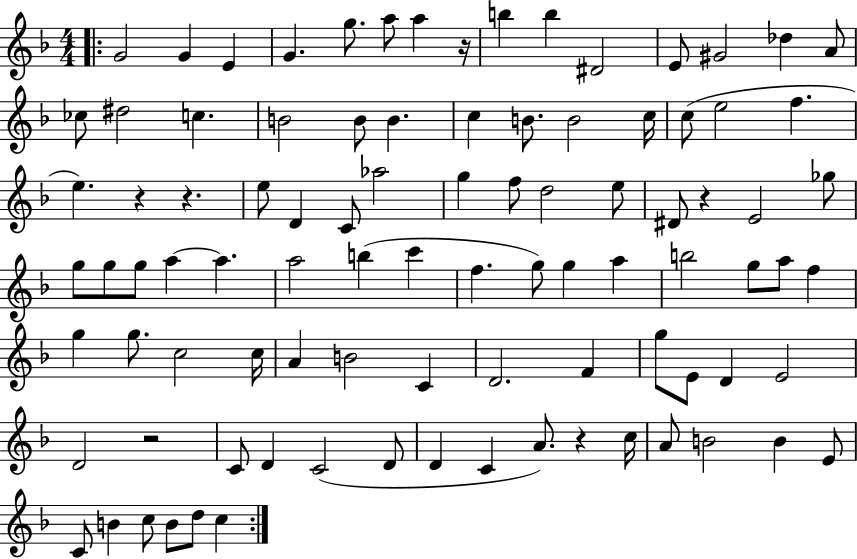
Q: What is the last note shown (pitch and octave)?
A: C5